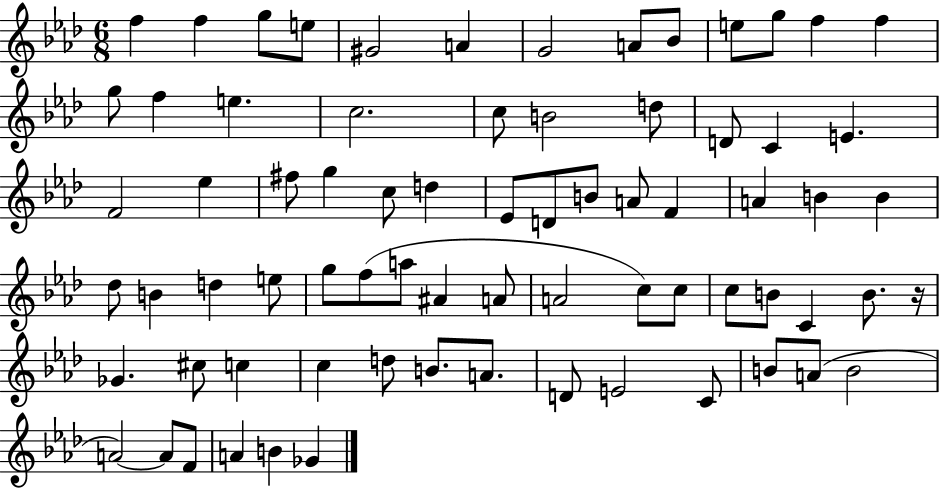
{
  \clef treble
  \numericTimeSignature
  \time 6/8
  \key aes \major
  f''4 f''4 g''8 e''8 | gis'2 a'4 | g'2 a'8 bes'8 | e''8 g''8 f''4 f''4 | \break g''8 f''4 e''4. | c''2. | c''8 b'2 d''8 | d'8 c'4 e'4. | \break f'2 ees''4 | fis''8 g''4 c''8 d''4 | ees'8 d'8 b'8 a'8 f'4 | a'4 b'4 b'4 | \break des''8 b'4 d''4 e''8 | g''8 f''8( a''8 ais'4 a'8 | a'2 c''8) c''8 | c''8 b'8 c'4 b'8. r16 | \break ges'4. cis''8 c''4 | c''4 d''8 b'8. a'8. | d'8 e'2 c'8 | b'8 a'8( b'2 | \break a'2~) a'8 f'8 | a'4 b'4 ges'4 | \bar "|."
}